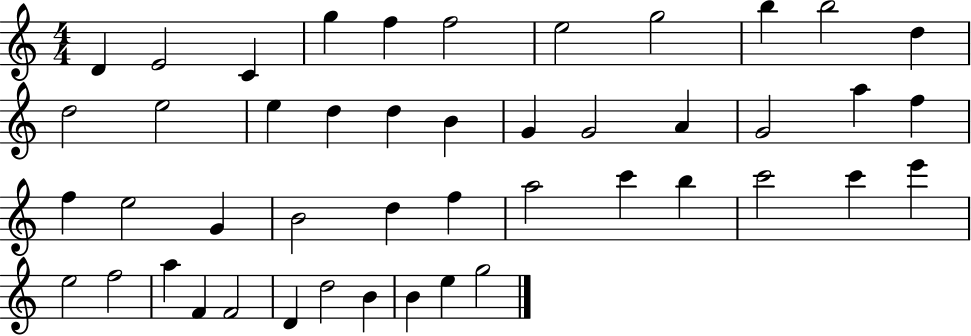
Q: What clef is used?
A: treble